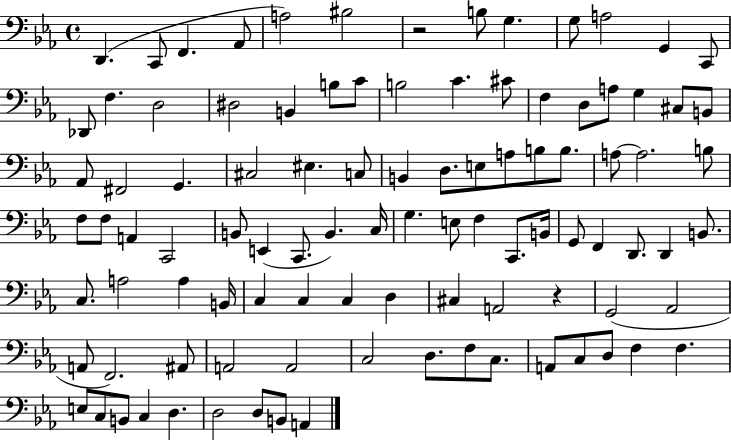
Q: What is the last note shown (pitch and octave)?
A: A2